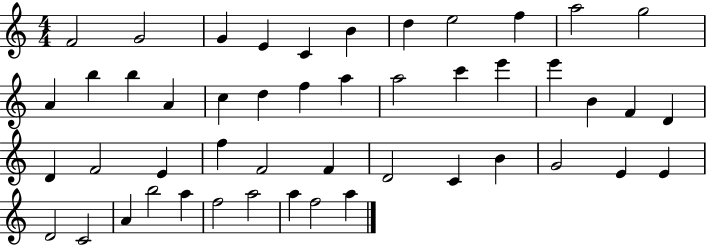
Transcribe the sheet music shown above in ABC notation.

X:1
T:
M:4/4
L:1/8
K:C
F4 G4 | G2 E2 C2 B2 | d2 e4 f2 | a4 g4 |
A2 b2 b2 A2 | c2 d2 f2 a2 | a4 c'2 e'2 | e'2 B2 F2 D2 |
D2 F4 E2 | f2 F4 F2 | D4 C2 B2 | G4 E2 E2 |
D4 C4 | A2 b4 a2 | f4 a4 | a2 f4 a2 |]